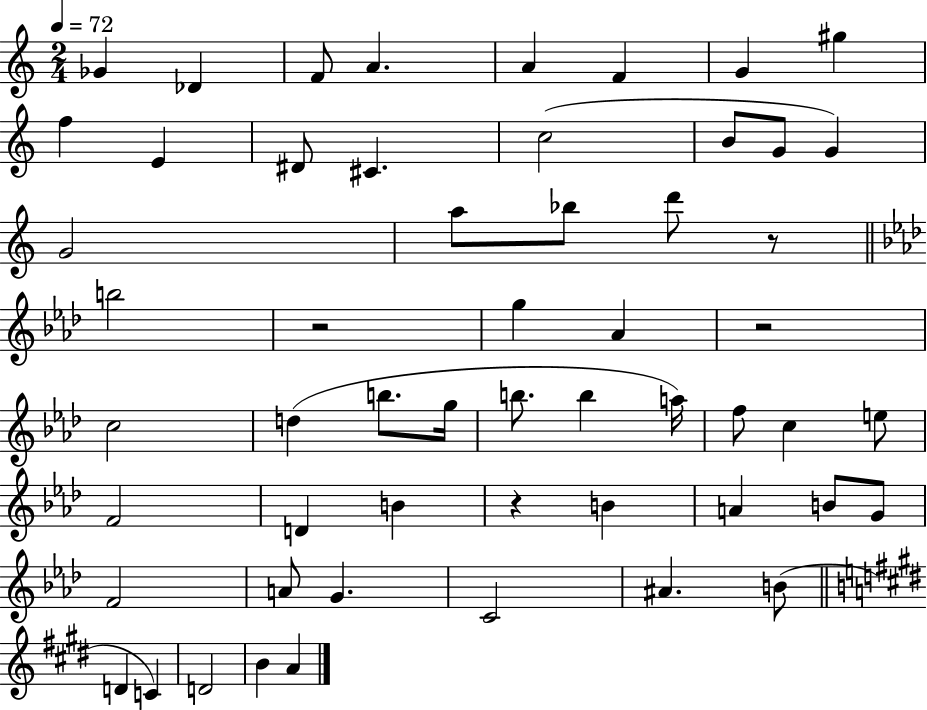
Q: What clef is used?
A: treble